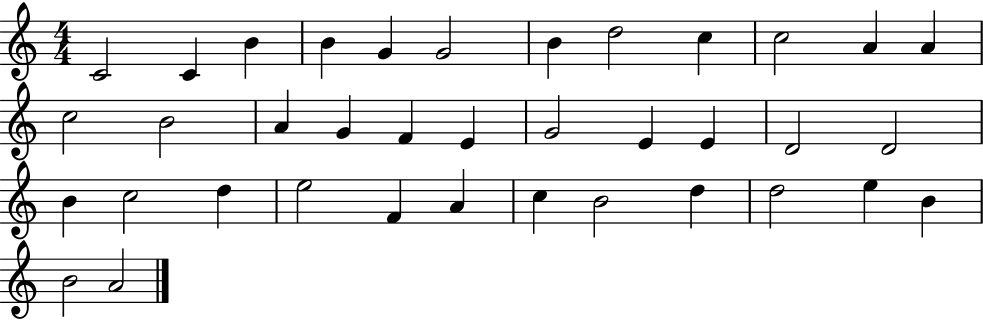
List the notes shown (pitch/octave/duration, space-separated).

C4/h C4/q B4/q B4/q G4/q G4/h B4/q D5/h C5/q C5/h A4/q A4/q C5/h B4/h A4/q G4/q F4/q E4/q G4/h E4/q E4/q D4/h D4/h B4/q C5/h D5/q E5/h F4/q A4/q C5/q B4/h D5/q D5/h E5/q B4/q B4/h A4/h